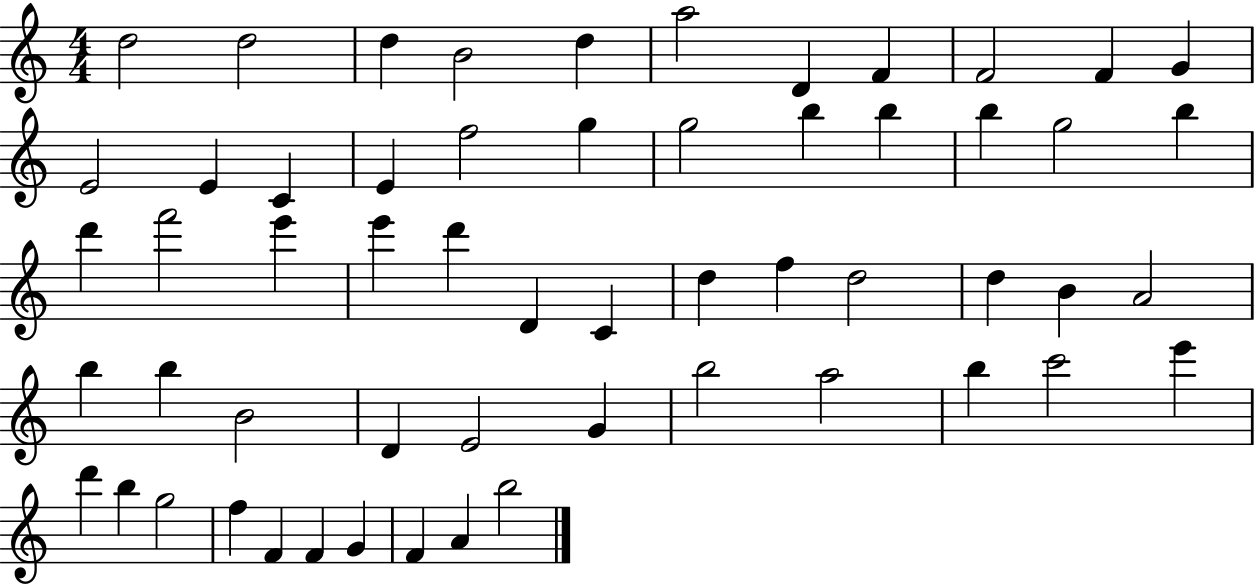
D5/h D5/h D5/q B4/h D5/q A5/h D4/q F4/q F4/h F4/q G4/q E4/h E4/q C4/q E4/q F5/h G5/q G5/h B5/q B5/q B5/q G5/h B5/q D6/q F6/h E6/q E6/q D6/q D4/q C4/q D5/q F5/q D5/h D5/q B4/q A4/h B5/q B5/q B4/h D4/q E4/h G4/q B5/h A5/h B5/q C6/h E6/q D6/q B5/q G5/h F5/q F4/q F4/q G4/q F4/q A4/q B5/h